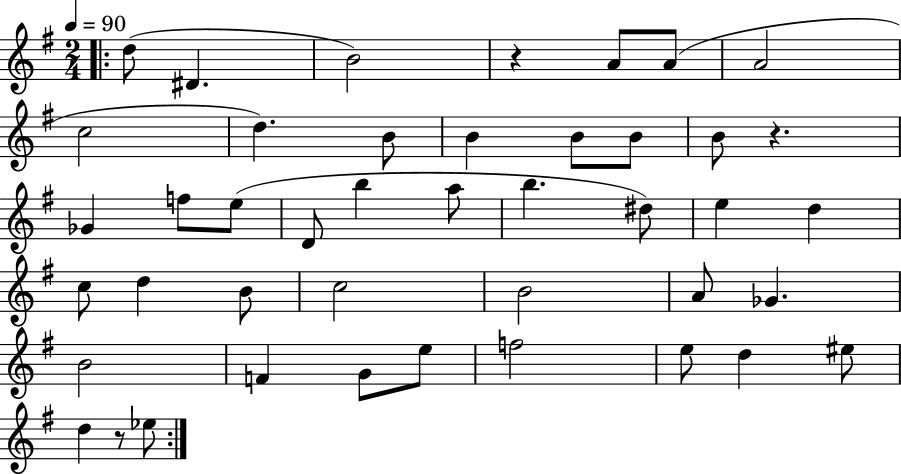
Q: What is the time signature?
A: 2/4